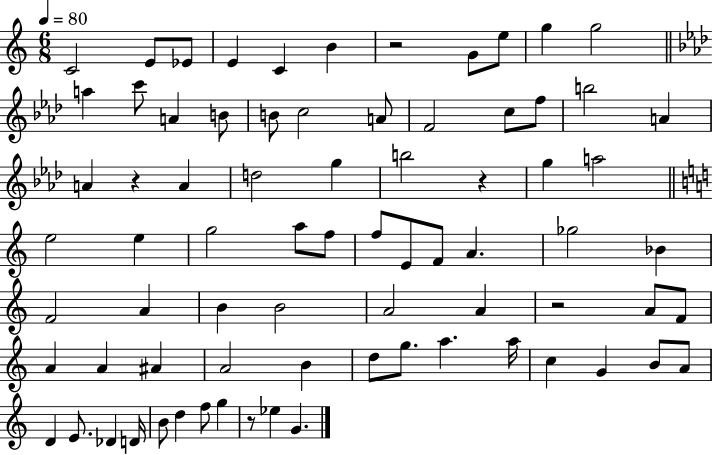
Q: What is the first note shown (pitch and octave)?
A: C4